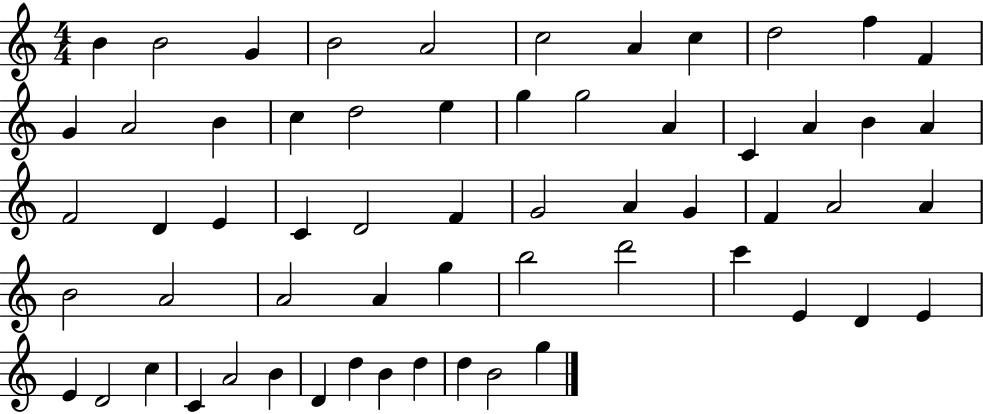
{
  \clef treble
  \numericTimeSignature
  \time 4/4
  \key c \major
  b'4 b'2 g'4 | b'2 a'2 | c''2 a'4 c''4 | d''2 f''4 f'4 | \break g'4 a'2 b'4 | c''4 d''2 e''4 | g''4 g''2 a'4 | c'4 a'4 b'4 a'4 | \break f'2 d'4 e'4 | c'4 d'2 f'4 | g'2 a'4 g'4 | f'4 a'2 a'4 | \break b'2 a'2 | a'2 a'4 g''4 | b''2 d'''2 | c'''4 e'4 d'4 e'4 | \break e'4 d'2 c''4 | c'4 a'2 b'4 | d'4 d''4 b'4 d''4 | d''4 b'2 g''4 | \break \bar "|."
}